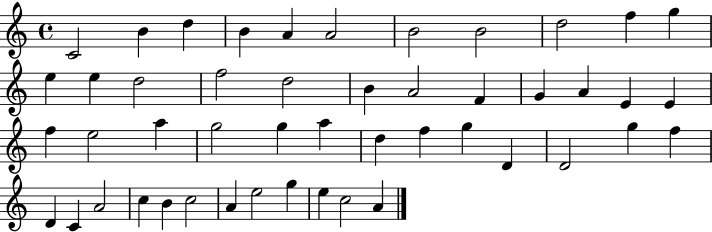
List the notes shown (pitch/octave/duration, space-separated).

C4/h B4/q D5/q B4/q A4/q A4/h B4/h B4/h D5/h F5/q G5/q E5/q E5/q D5/h F5/h D5/h B4/q A4/h F4/q G4/q A4/q E4/q E4/q F5/q E5/h A5/q G5/h G5/q A5/q D5/q F5/q G5/q D4/q D4/h G5/q F5/q D4/q C4/q A4/h C5/q B4/q C5/h A4/q E5/h G5/q E5/q C5/h A4/q